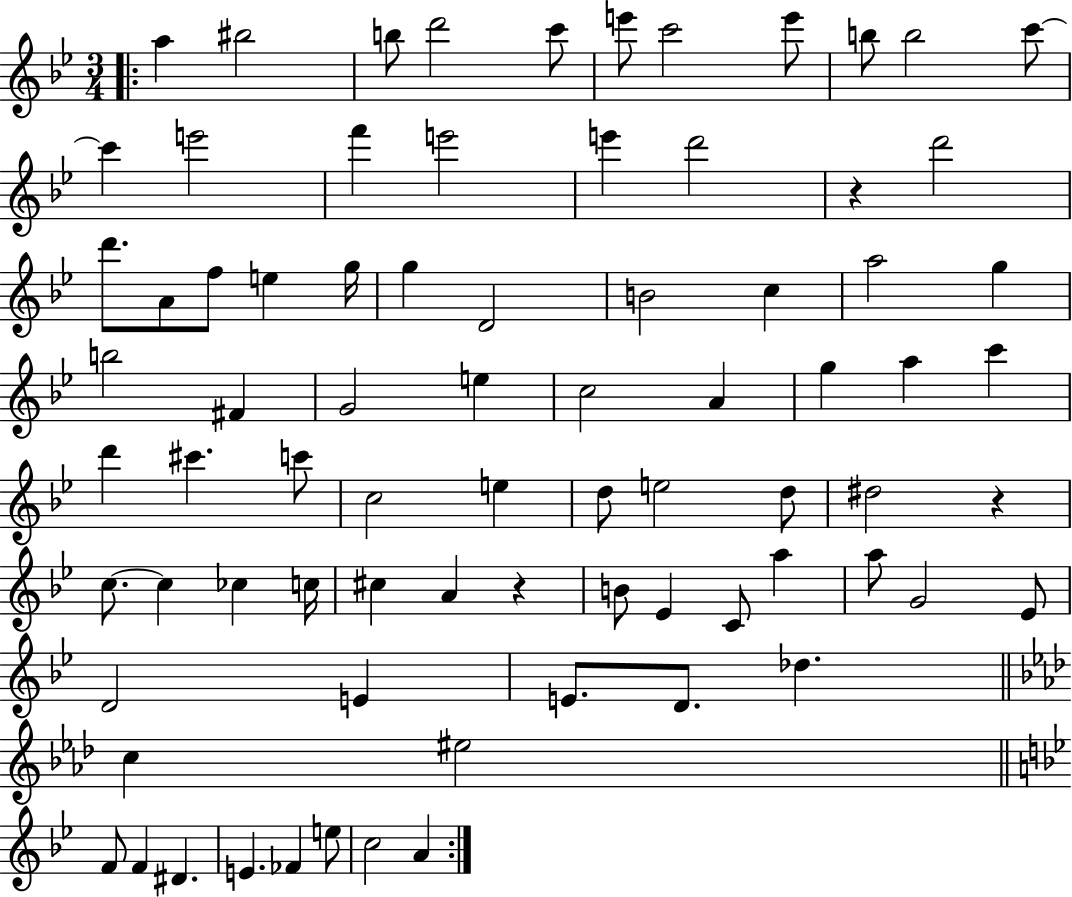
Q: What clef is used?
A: treble